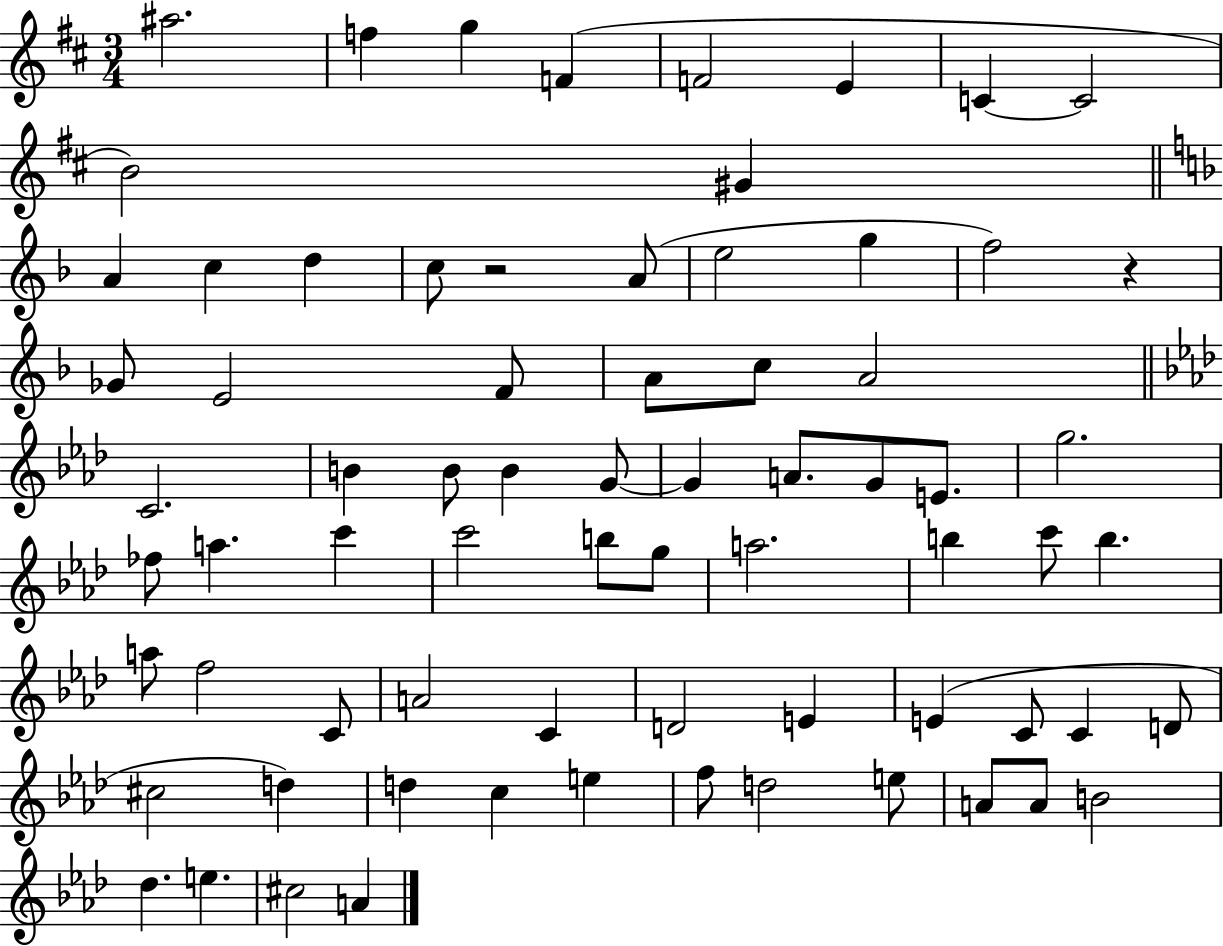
X:1
T:
M:3/4
L:1/8
K:D
^a6 | =f2 g2 (=F2 | =F4 E2 | =C2- =C4 |
B4) ^G2 ||
K:F
A2 c2 d2 | c z4 (A | e4 g2 | f4) z2 |
_G E4 F | A c A4 ||
K:Ab
C6 | =B2 =B =B2 G- | G2 =A3/2 G =E3/2 | g6 |
_f =a3 c'2 | c'4 =b g | =a6 | =b2 c' =b3 |
=a f4 C | =A4 C2 | =D4 =E2 | (=E2 C C2 =D |
^c4 =d2) | =d2 c2 =e2 | f =d4 =e | =A =A =B4 |
d3 =e3 | ^c4 =A2 |]